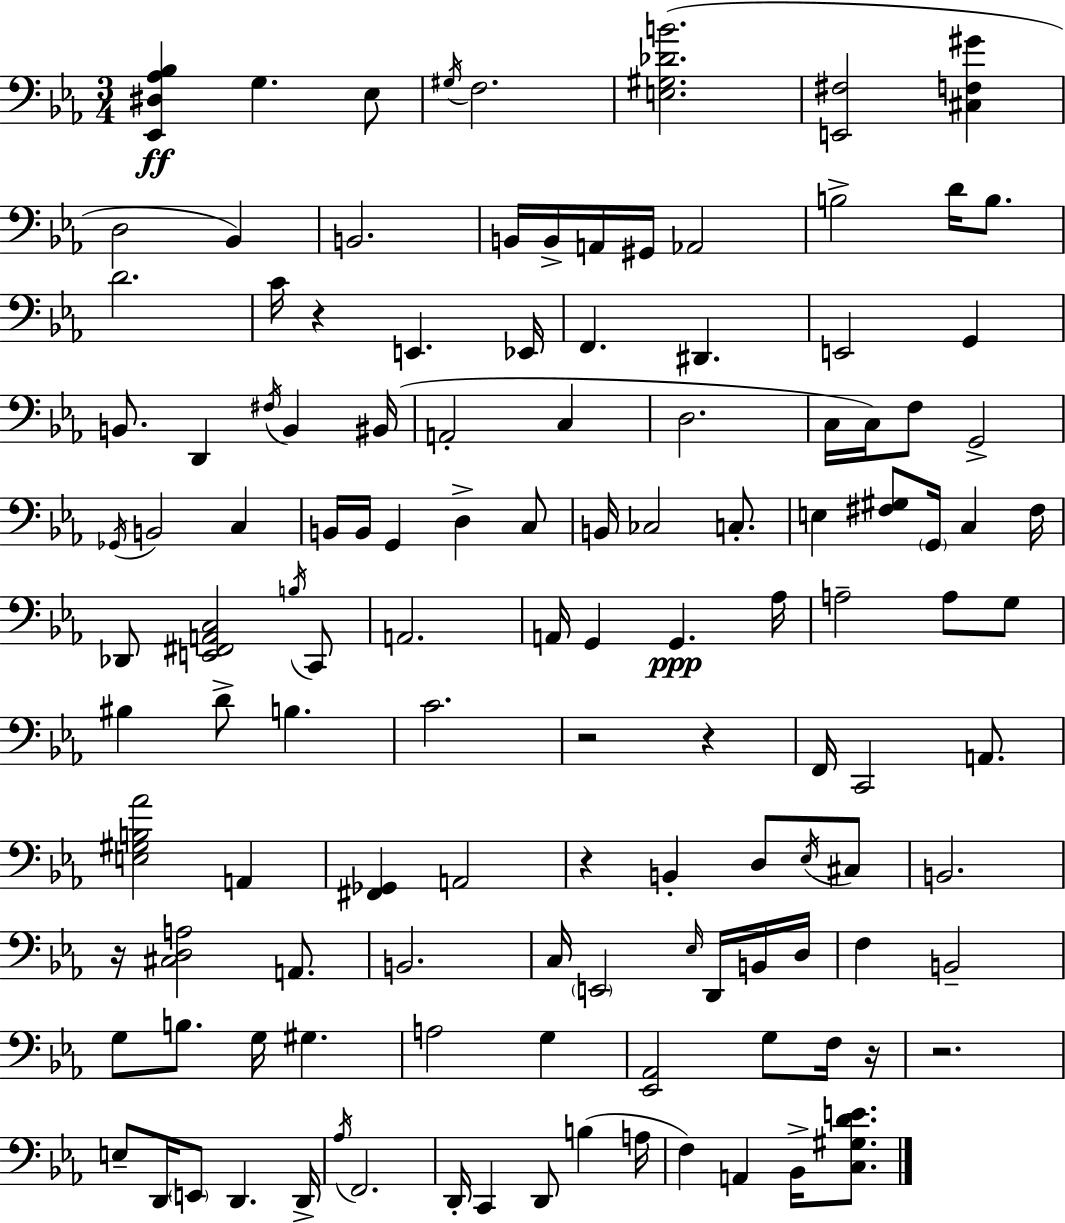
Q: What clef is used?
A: bass